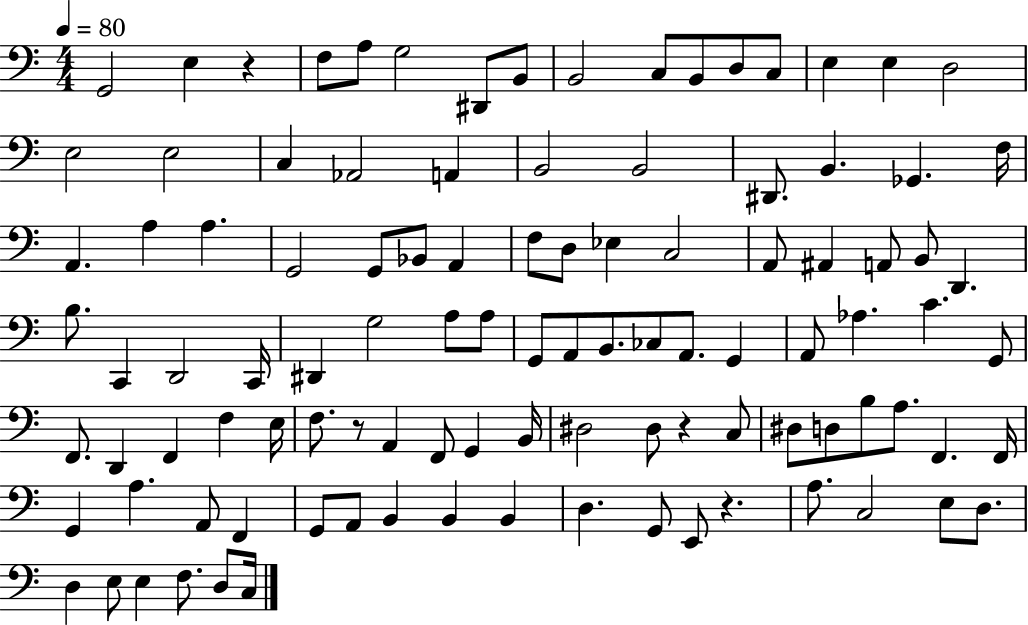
{
  \clef bass
  \numericTimeSignature
  \time 4/4
  \key c \major
  \tempo 4 = 80
  g,2 e4 r4 | f8 a8 g2 dis,8 b,8 | b,2 c8 b,8 d8 c8 | e4 e4 d2 | \break e2 e2 | c4 aes,2 a,4 | b,2 b,2 | dis,8. b,4. ges,4. f16 | \break a,4. a4 a4. | g,2 g,8 bes,8 a,4 | f8 d8 ees4 c2 | a,8 ais,4 a,8 b,8 d,4. | \break b8. c,4 d,2 c,16 | dis,4 g2 a8 a8 | g,8 a,8 b,8. ces8 a,8. g,4 | a,8 aes4. c'4. g,8 | \break f,8. d,4 f,4 f4 e16 | f8. r8 a,4 f,8 g,4 b,16 | dis2 dis8 r4 c8 | dis8 d8 b8 a8. f,4. f,16 | \break g,4 a4. a,8 f,4 | g,8 a,8 b,4 b,4 b,4 | d4. g,8 e,8 r4. | a8. c2 e8 d8. | \break d4 e8 e4 f8. d8 c16 | \bar "|."
}